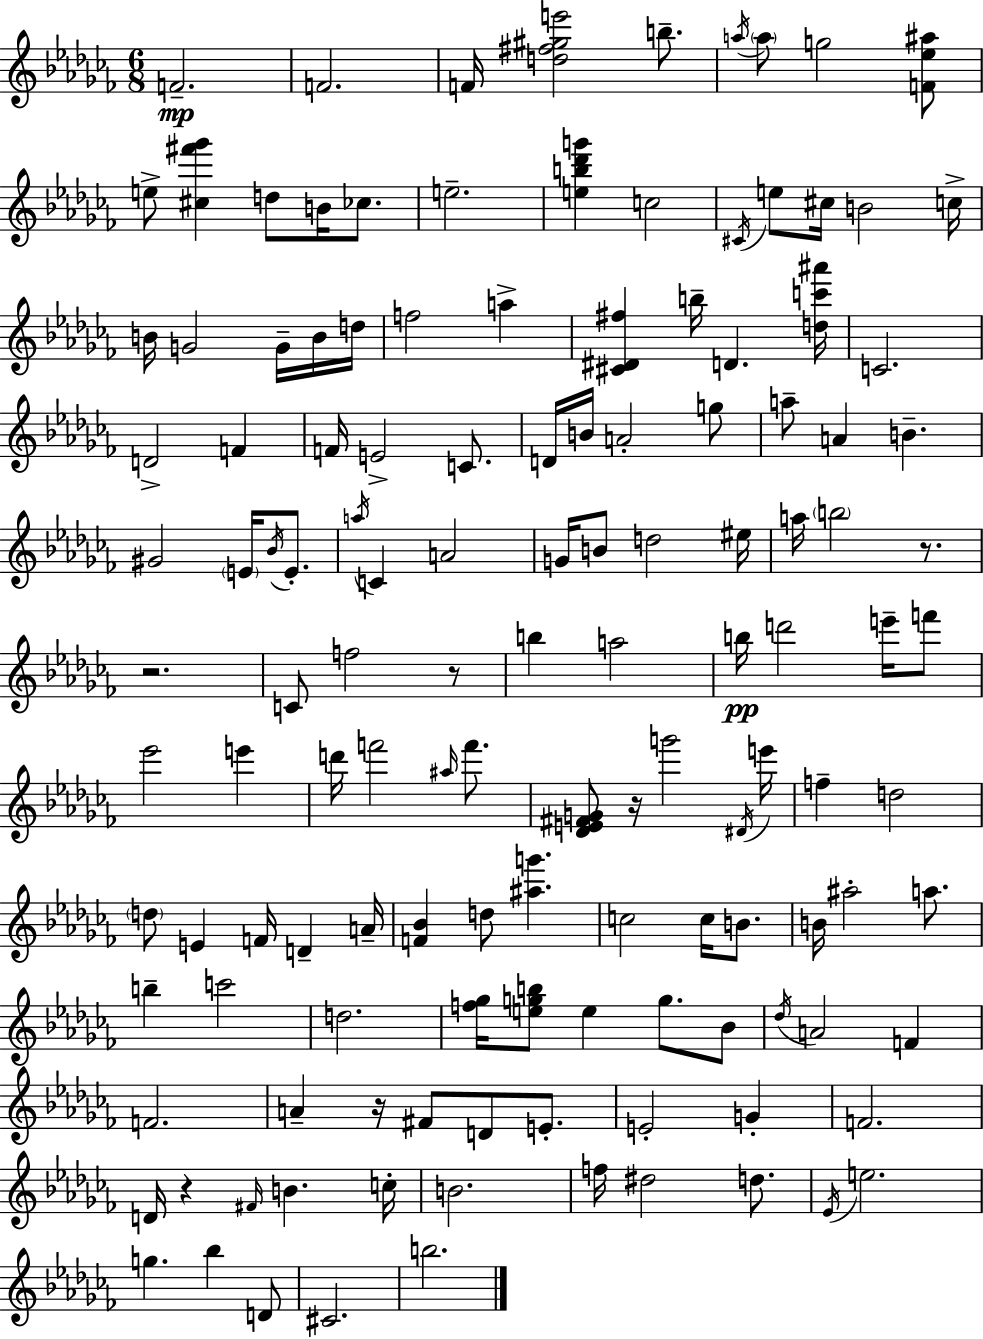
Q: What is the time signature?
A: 6/8